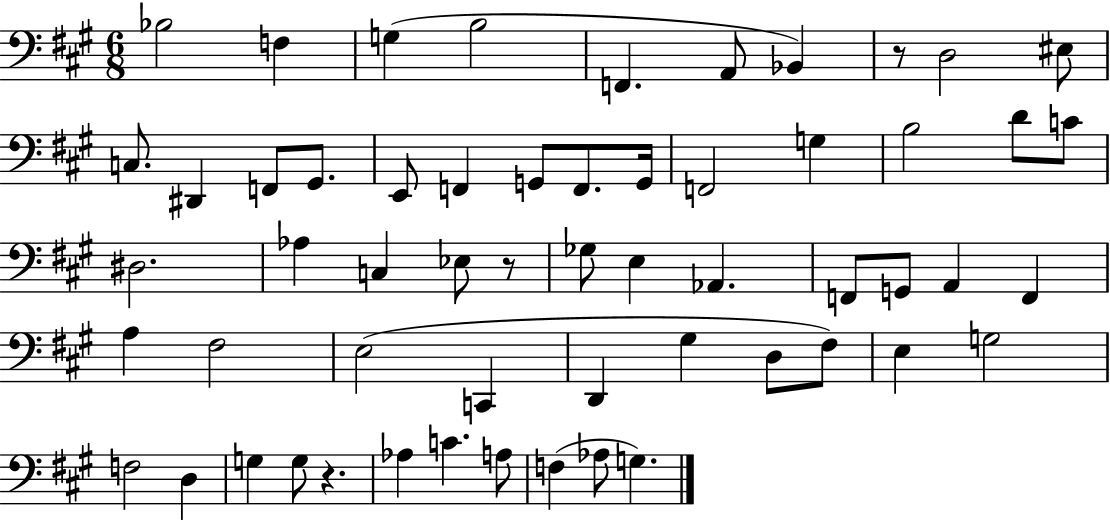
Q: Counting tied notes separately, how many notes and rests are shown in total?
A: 57